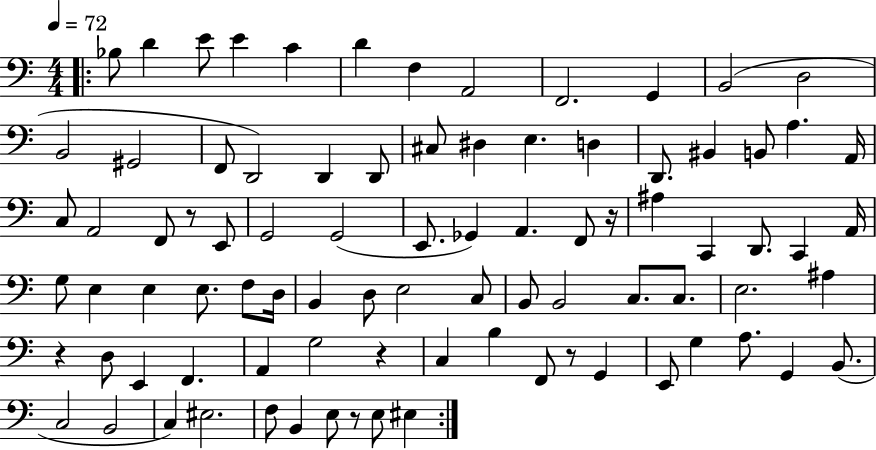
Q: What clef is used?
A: bass